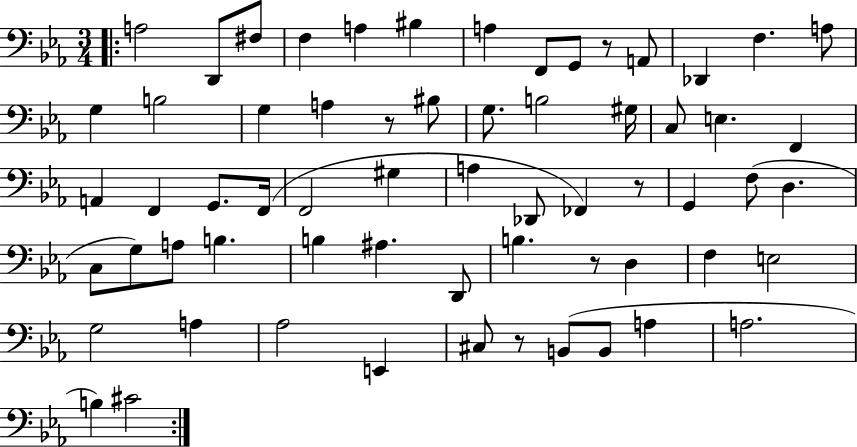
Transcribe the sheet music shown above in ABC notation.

X:1
T:
M:3/4
L:1/8
K:Eb clef=bass
|: =A,4 D,, ^F, | F,2 =A,2 ^B,2 | =A,2 F,, G,, z =A,, | _D,,2 F,3 =A, |
G,2 =B,4 | G,2 =A,2 z ^B, | G,3/2 =B,4 ^G,/2 | C, =E,3 F,,2 |
=A,,2 F,,2 G,,3/2 (F,,/2 | F,,4 ^G,2 | =A,2 _D,, _F,,2) z | G,,2 (F, D,3 |
C, G,) =A, =B,3 | =B,2 ^A,3 D,, | =B,3 z D,2 | F,2 =E,4 |
G,4 =A,2 | A,4 =E,,2 | ^C, z (=B,, =B,, =A,2 | =A,6 |
=B,2) ^C4 :|